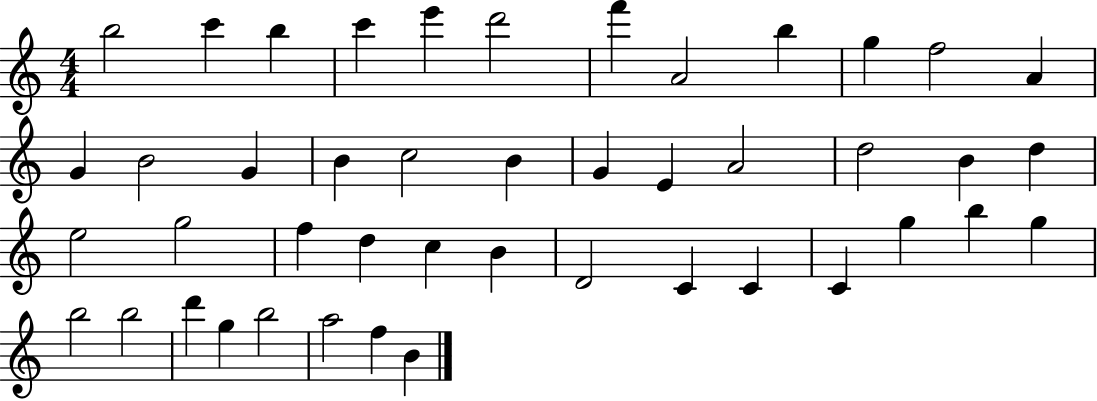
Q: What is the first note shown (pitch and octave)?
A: B5